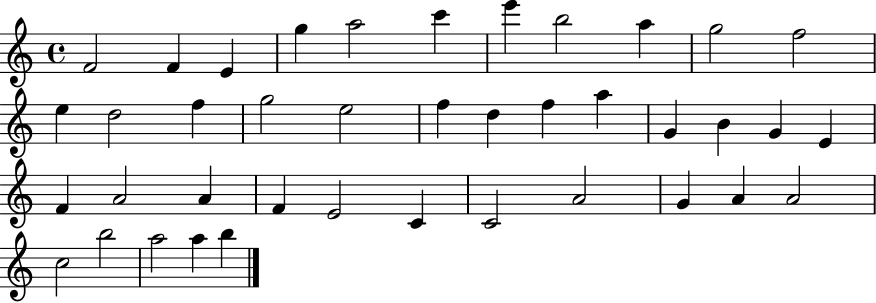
F4/h F4/q E4/q G5/q A5/h C6/q E6/q B5/h A5/q G5/h F5/h E5/q D5/h F5/q G5/h E5/h F5/q D5/q F5/q A5/q G4/q B4/q G4/q E4/q F4/q A4/h A4/q F4/q E4/h C4/q C4/h A4/h G4/q A4/q A4/h C5/h B5/h A5/h A5/q B5/q